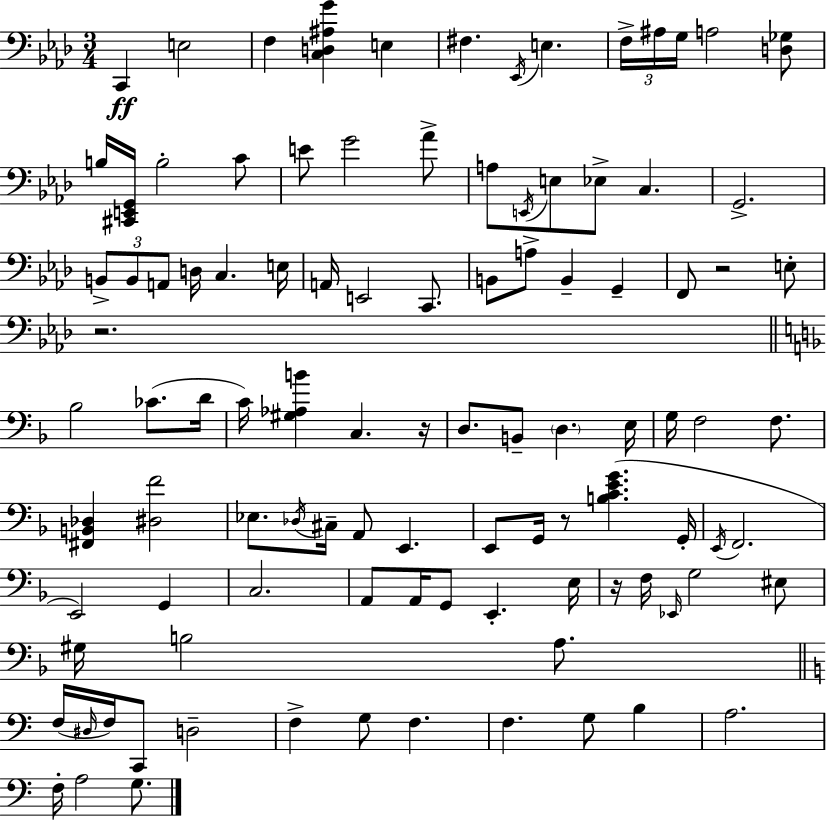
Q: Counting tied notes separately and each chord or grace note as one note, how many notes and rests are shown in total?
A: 102